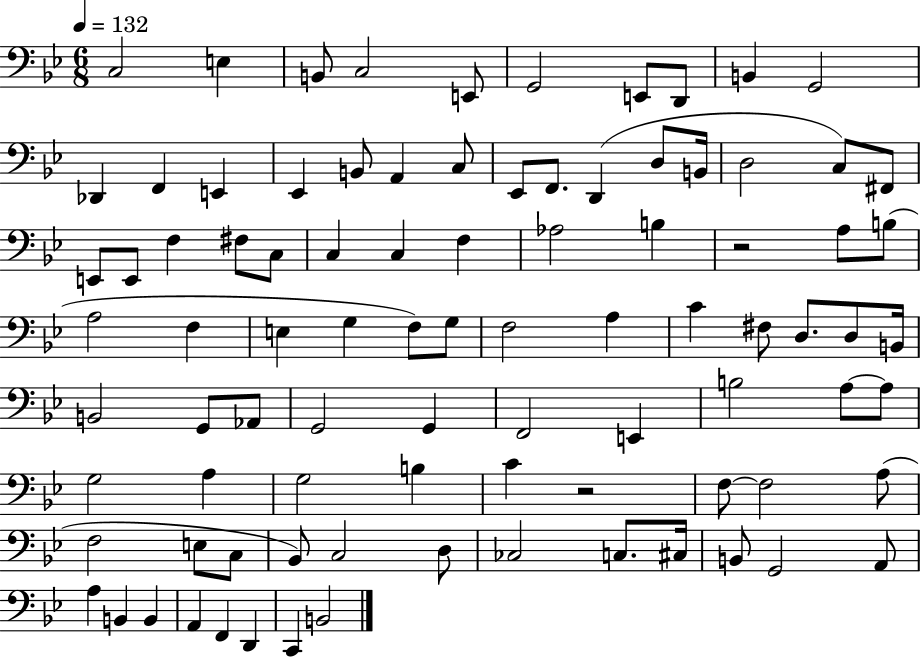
X:1
T:
M:6/8
L:1/8
Q:1/4=132
K:Bb clef=bass
C,4 =E,2 | =B,, C,4 =E,, | G,,4 =E,, D,, | =B,,2 G,,4 |
_D,,2 F,,2 =E,,2 | E,,2 =B,, A,,2 C, | E,, F,,3/2 (D,,2 D, =B,,/2 | D,4 C,) ^F,, |
=E,, =E,, F,2 ^F, C, | C,2 C,2 F,2 | _A,4 =B,2 | z4 A, (=B, |
A,4 F,2 | =E,2 G,2 F,) G, | F,4 A,2 | C2 ^F, D,3/2 D, =B,,/2 |
=B,,4 G,, _A,, | G,,4 G,,2 | F,,4 =E,,2 | =B,4 A,- A, |
G,4 A,2 | G,4 =B,2 | C2 z4 | F,- F,4 (A, |
F,4 =E, C, | B,,) C,4 D, | _C,4 =C,3/2 ^C,/2 | =B,, G,,4 A,, |
A,2 =B,,2 =B,,2 | A,,2 F,,2 D,,2 | C,,2 =B,,4 |]